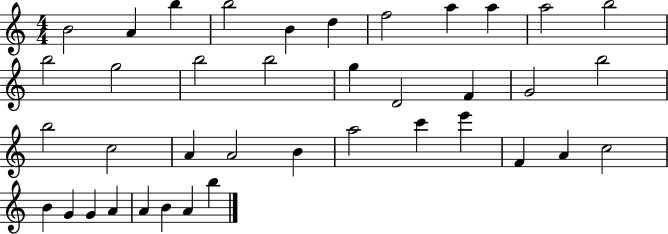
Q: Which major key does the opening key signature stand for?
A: C major